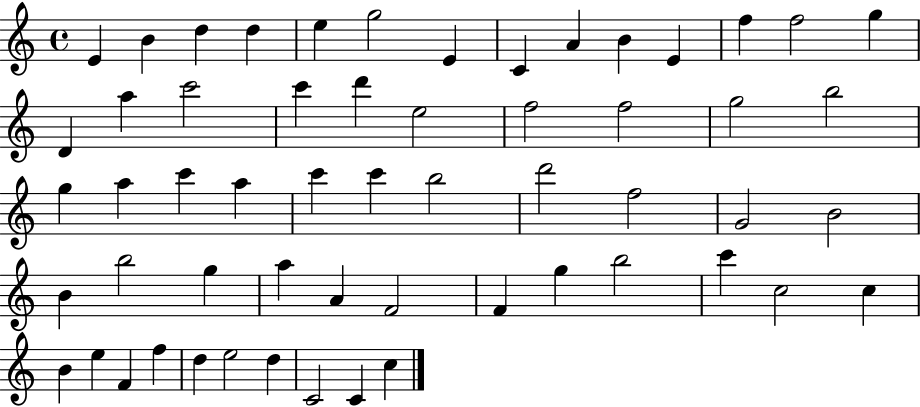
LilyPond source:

{
  \clef treble
  \time 4/4
  \defaultTimeSignature
  \key c \major
  e'4 b'4 d''4 d''4 | e''4 g''2 e'4 | c'4 a'4 b'4 e'4 | f''4 f''2 g''4 | \break d'4 a''4 c'''2 | c'''4 d'''4 e''2 | f''2 f''2 | g''2 b''2 | \break g''4 a''4 c'''4 a''4 | c'''4 c'''4 b''2 | d'''2 f''2 | g'2 b'2 | \break b'4 b''2 g''4 | a''4 a'4 f'2 | f'4 g''4 b''2 | c'''4 c''2 c''4 | \break b'4 e''4 f'4 f''4 | d''4 e''2 d''4 | c'2 c'4 c''4 | \bar "|."
}